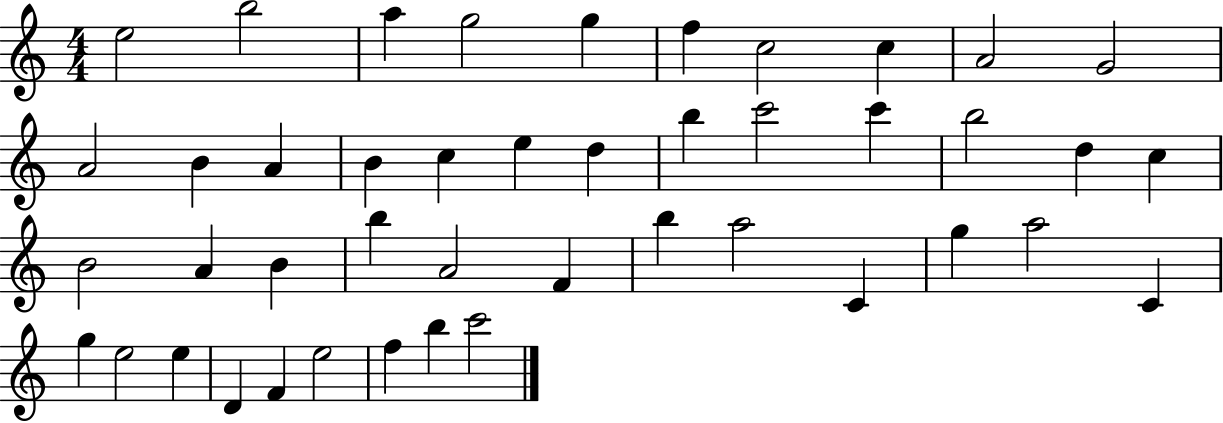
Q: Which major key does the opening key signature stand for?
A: C major